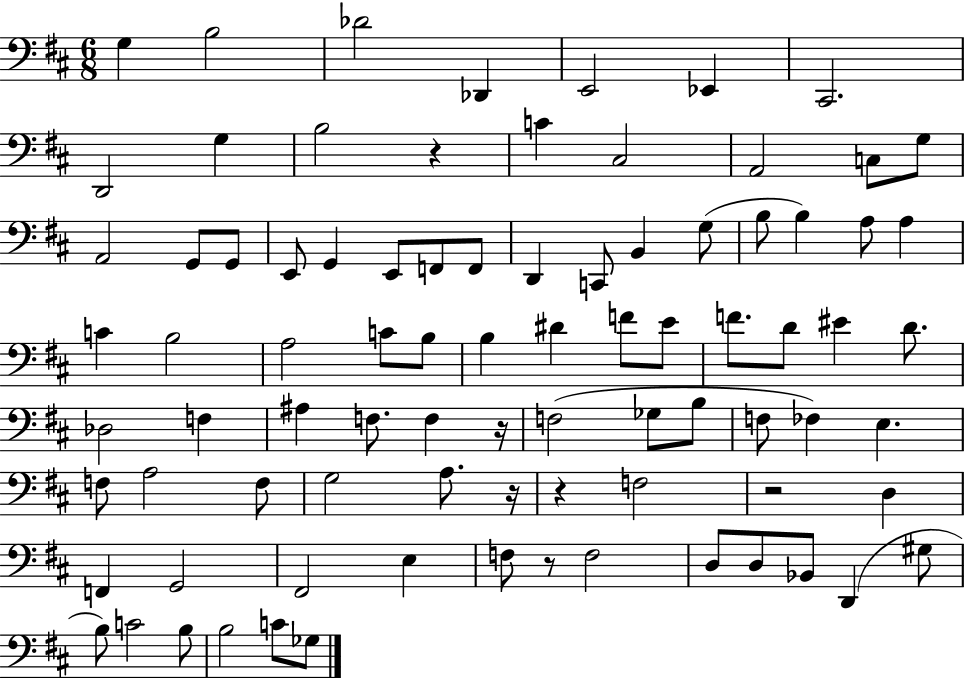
{
  \clef bass
  \numericTimeSignature
  \time 6/8
  \key d \major
  g4 b2 | des'2 des,4 | e,2 ees,4 | cis,2. | \break d,2 g4 | b2 r4 | c'4 cis2 | a,2 c8 g8 | \break a,2 g,8 g,8 | e,8 g,4 e,8 f,8 f,8 | d,4 c,8 b,4 g8( | b8 b4) a8 a4 | \break c'4 b2 | a2 c'8 b8 | b4 dis'4 f'8 e'8 | f'8. d'8 eis'4 d'8. | \break des2 f4 | ais4 f8. f4 r16 | f2( ges8 b8 | f8 fes4) e4. | \break f8 a2 f8 | g2 a8. r16 | r4 f2 | r2 d4 | \break f,4 g,2 | fis,2 e4 | f8 r8 f2 | d8 d8 bes,8 d,4( gis8 | \break b8) c'2 b8 | b2 c'8 ges8 | \bar "|."
}